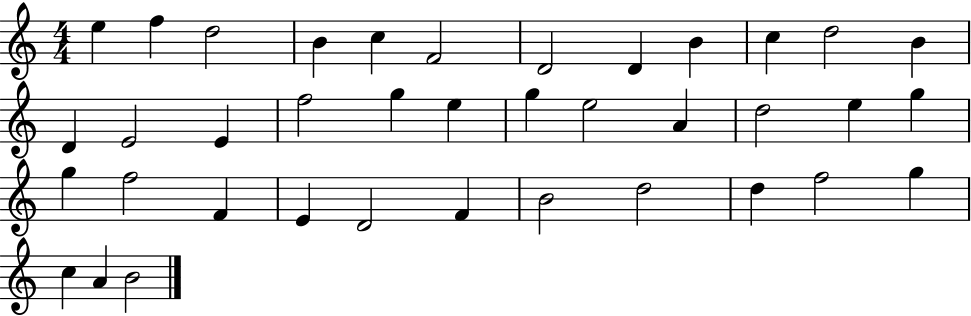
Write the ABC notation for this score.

X:1
T:
M:4/4
L:1/8
K:C
e2 f2 d4 | B2 c2 F4 | D4 D2 B2 | c2 d4 B2 |
D2 E4 E2 | f4 g2 e2 | g2 e4 A2 | d4 e2 g2 |
g2 f4 F2 | E2 D4 F2 | B4 d4 | d2 f4 g2 |
c2 A2 B4 |]